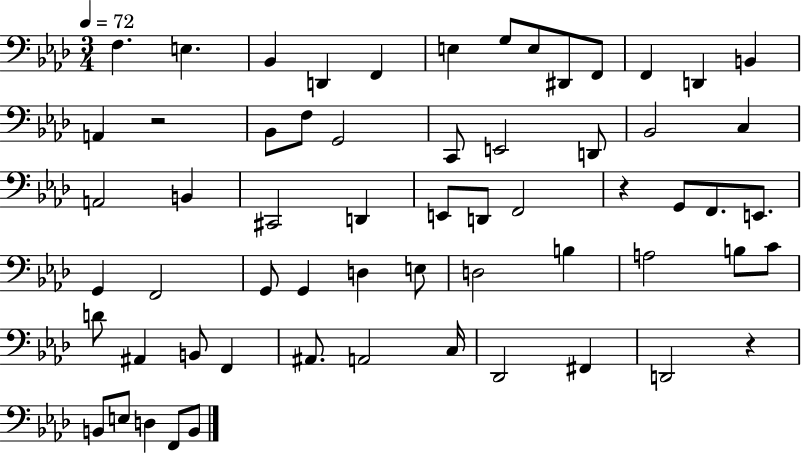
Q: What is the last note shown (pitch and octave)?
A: B2